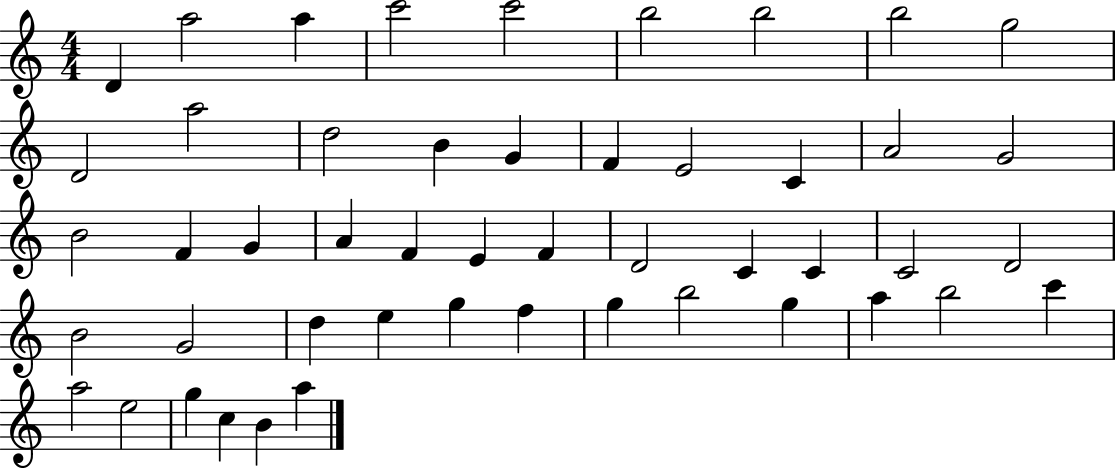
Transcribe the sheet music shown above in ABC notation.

X:1
T:
M:4/4
L:1/8
K:C
D2 a4 a2 | c'4 c'4 | b4 b4 | b4 g4 |
D4 a4 | d4 B2 G2 | F2 E4 C2 | A4 G4 |
B4 F2 G2 | A2 F2 E2 F2 | D4 C2 C2 | C4 D4 |
B4 G4 | d2 e2 g2 f2 | g2 b4 g2 | a2 b4 c'2 |
a4 e4 | g2 c2 B2 a2 |]